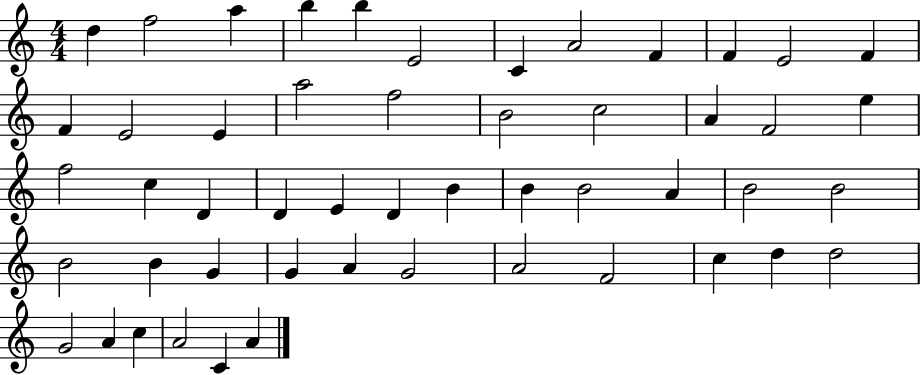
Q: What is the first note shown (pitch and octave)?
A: D5